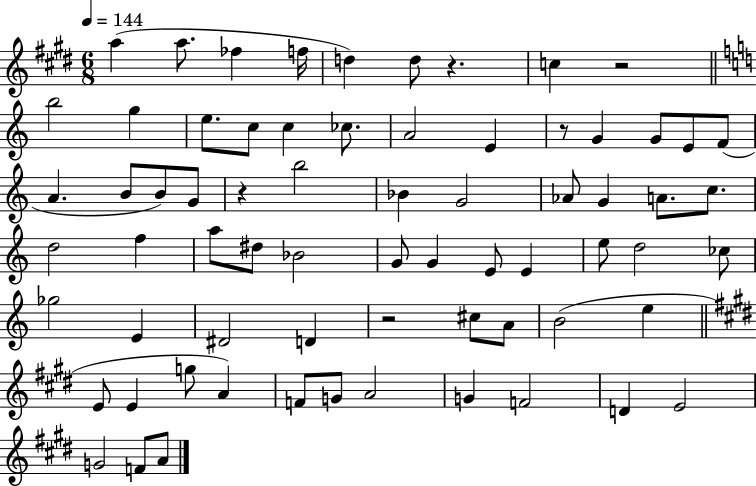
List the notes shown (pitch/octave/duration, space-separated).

A5/q A5/e. Fb5/q F5/s D5/q D5/e R/q. C5/q R/h B5/h G5/q E5/e. C5/e C5/q Cb5/e. A4/h E4/q R/e G4/q G4/e E4/e F4/e A4/q. B4/e B4/e G4/e R/q B5/h Bb4/q G4/h Ab4/e G4/q A4/e. C5/e. D5/h F5/q A5/e D#5/e Bb4/h G4/e G4/q E4/e E4/q E5/e D5/h Cb5/e Gb5/h E4/q D#4/h D4/q R/h C#5/e A4/e B4/h E5/q E4/e E4/q G5/e A4/q F4/e G4/e A4/h G4/q F4/h D4/q E4/h G4/h F4/e A4/e